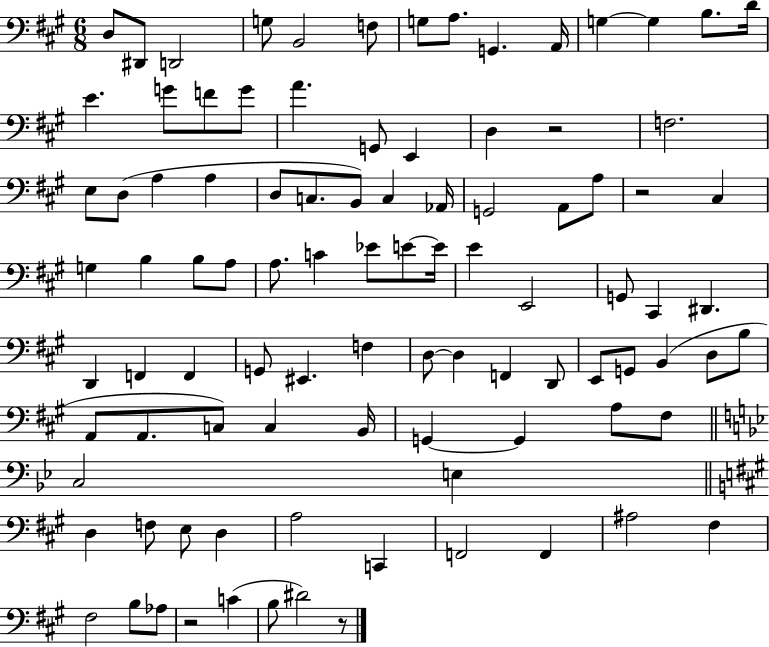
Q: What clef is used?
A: bass